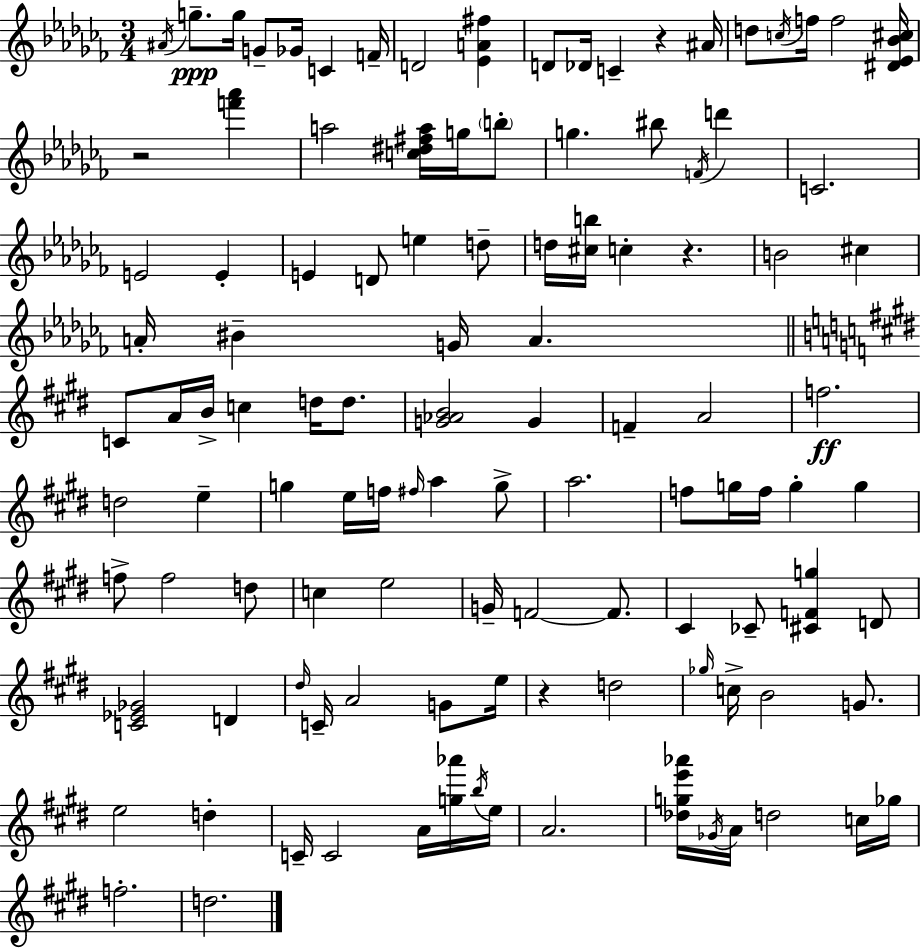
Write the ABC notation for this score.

X:1
T:
M:3/4
L:1/8
K:Abm
{/^A/2} !ppp!!tenuto!=g3/2 =g/2 !tenuto!=G _G/2 =C2 !tenuto!=F/2 | =D4 [E=A^f]2 | =D _D/2 !tenuto!=C2 z2 ^A/2 | =d {/=c/2} =f/2 =f4 [^DEB^c]/2 |
z4 [=f'a']2 | =a4 [=c^d^f=a]/2 =g/2 .=b | =g3 ^b {/=F/2} =d'2 | =C6 |
=E4 .=E2 | =E2 =D =e2 !tenuto!=d | =d/2 [^c=b]/2 .=c2 z3 | =B4 ^c2 |
.=A/2 !tenuto!^B2 =G/2 =A3 ||
K:E
=C A/2 !accent!B/2 =c2 =d/2 =d3/2 | [=G_AB]4 =G2 | !tenuto!=F2 A4 | !ff!=f6 |
=d4 !tenuto!e2 | =g2 e/2 =f/2 {^f/2} a2 !accent!=g | a6 | =f =g/2 =f/2 .=g2 =g2 |
!accent!=f =f4 =d | =c2 e4 | !tenuto!=G/2 =F4- =F3/2 | C2 !tenuto!_C [^C=F=g]2 =D |
[=C_E_G]4 =D2 | {d/2} !tenuto!=C/2 A4 =G e/2 | z2 =d4 | {_g/2} !accent!=c/2 B4 =G3/2 |
e4 .=d2 | !tenuto!=C/2 =C4 A/2 [=g_a']/2 {/b/2} e/2 | A6 | [_d=ge'_a']/2 {/_G/2} =A/2 =d4 =c/2 _g/2 |
.=f6 | =d6 |]